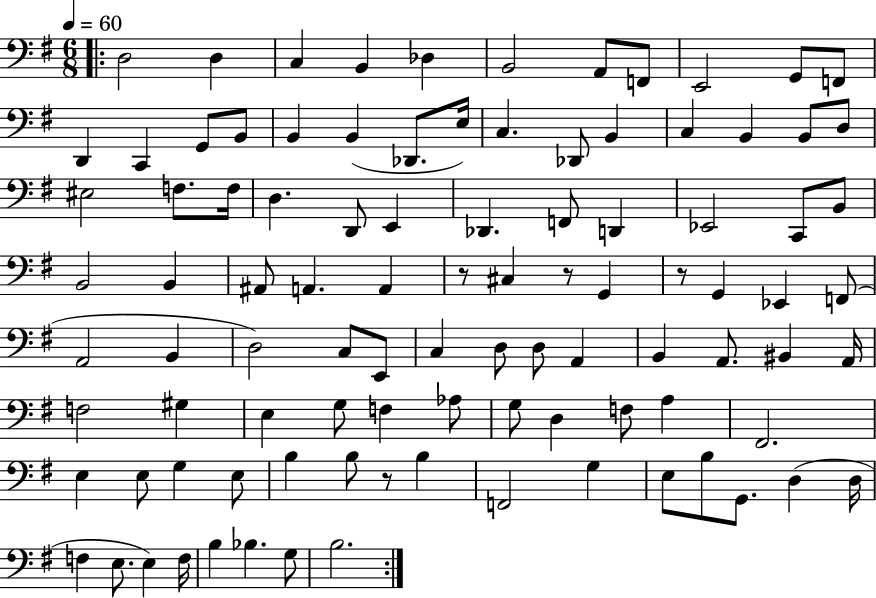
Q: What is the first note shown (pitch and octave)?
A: D3